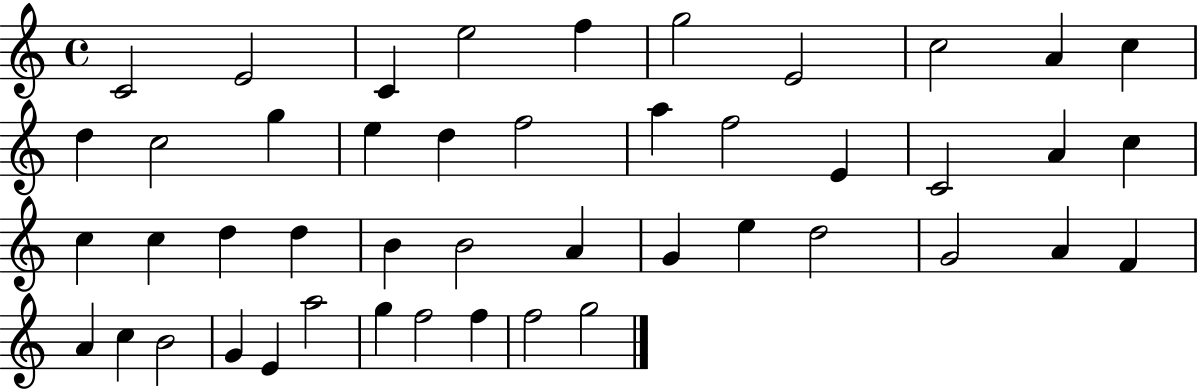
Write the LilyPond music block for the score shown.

{
  \clef treble
  \time 4/4
  \defaultTimeSignature
  \key c \major
  c'2 e'2 | c'4 e''2 f''4 | g''2 e'2 | c''2 a'4 c''4 | \break d''4 c''2 g''4 | e''4 d''4 f''2 | a''4 f''2 e'4 | c'2 a'4 c''4 | \break c''4 c''4 d''4 d''4 | b'4 b'2 a'4 | g'4 e''4 d''2 | g'2 a'4 f'4 | \break a'4 c''4 b'2 | g'4 e'4 a''2 | g''4 f''2 f''4 | f''2 g''2 | \break \bar "|."
}